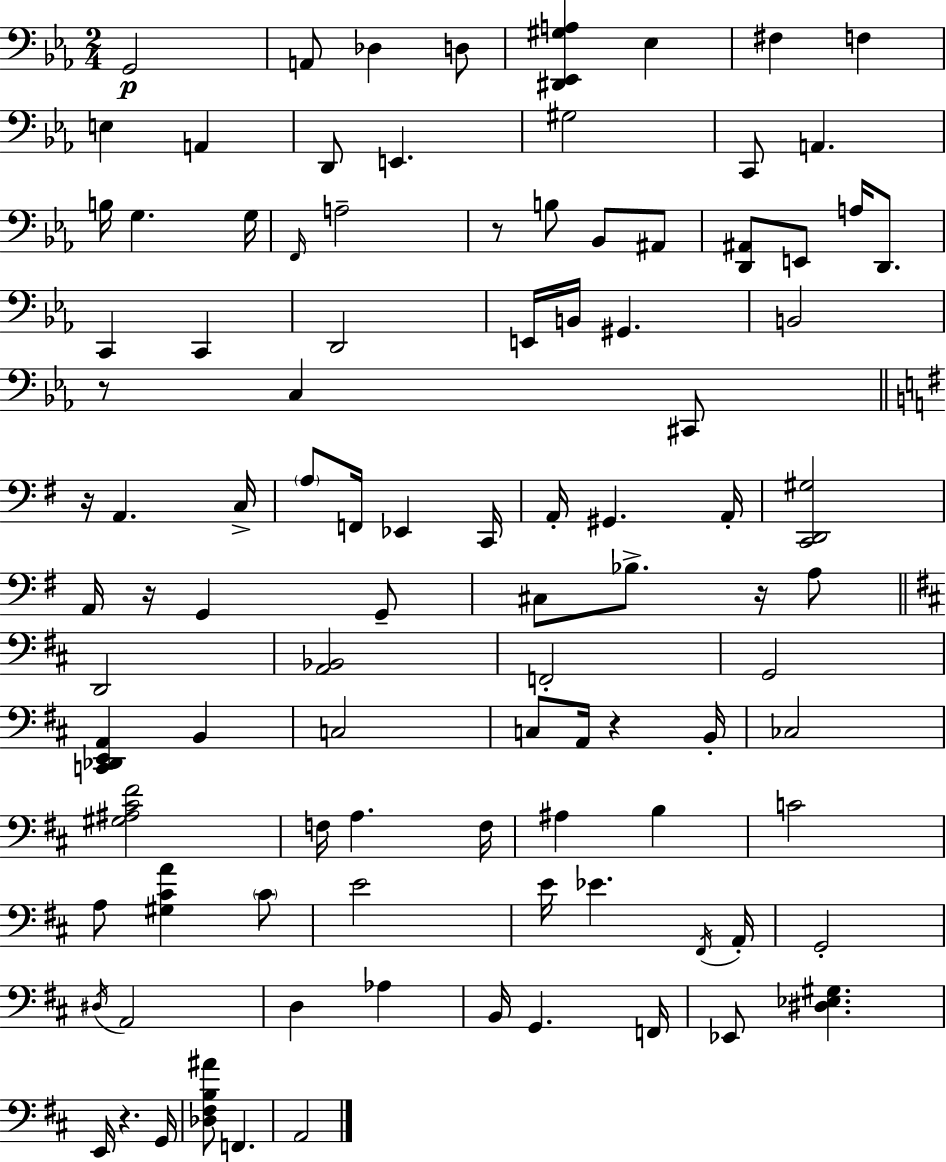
{
  \clef bass
  \numericTimeSignature
  \time 2/4
  \key ees \major
  g,2\p | a,8 des4 d8 | <dis, ees, gis a>4 ees4 | fis4 f4 | \break e4 a,4 | d,8 e,4. | gis2 | c,8 a,4. | \break b16 g4. g16 | \grace { f,16 } a2-- | r8 b8 bes,8 ais,8 | <d, ais,>8 e,8 a16 d,8. | \break c,4 c,4 | d,2 | e,16 b,16 gis,4. | b,2 | \break r8 c4 cis,8 | \bar "||" \break \key g \major r16 a,4. c16-> | \parenthesize a8 f,16 ees,4 c,16 | a,16-. gis,4. a,16-. | <c, d, gis>2 | \break a,16 r16 g,4 g,8-- | cis8 bes8.-> r16 a8 | \bar "||" \break \key d \major d,2 | <a, bes,>2 | f,2-. | g,2 | \break <c, des, e, a,>4 b,4 | c2 | c8 a,16 r4 b,16-. | ces2 | \break <gis ais cis' fis'>2 | f16 a4. f16 | ais4 b4 | c'2 | \break a8 <gis cis' a'>4 \parenthesize cis'8 | e'2 | e'16 ees'4. \acciaccatura { fis,16 } a,16-. | g,2-. | \break \acciaccatura { dis16 } a,2 | d4 aes4 | b,16 g,4. f,16 | ees,8 <dis ees gis>4. | \break e,16 r4. g,16 | <des fis b ais'>8 f,4. | a,2 | \bar "|."
}